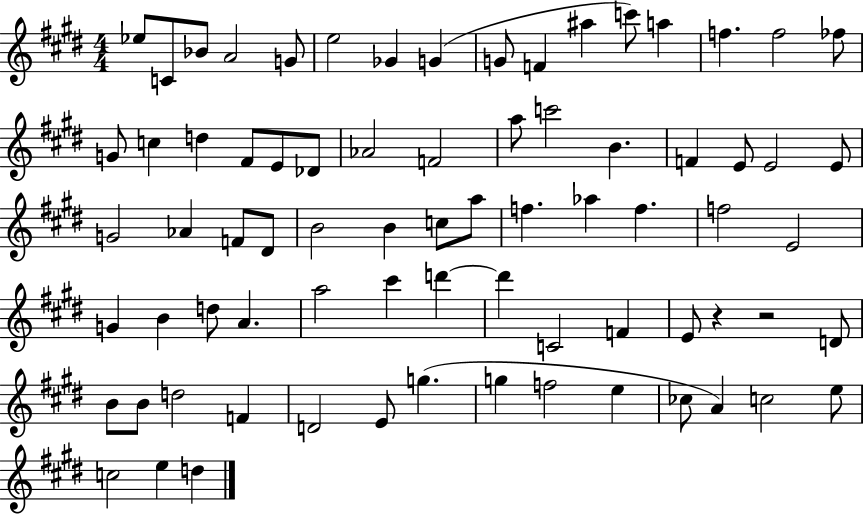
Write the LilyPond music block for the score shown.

{
  \clef treble
  \numericTimeSignature
  \time 4/4
  \key e \major
  ees''8 c'8 bes'8 a'2 g'8 | e''2 ges'4 g'4( | g'8 f'4 ais''4 c'''8) a''4 | f''4. f''2 fes''8 | \break g'8 c''4 d''4 fis'8 e'8 des'8 | aes'2 f'2 | a''8 c'''2 b'4. | f'4 e'8 e'2 e'8 | \break g'2 aes'4 f'8 dis'8 | b'2 b'4 c''8 a''8 | f''4. aes''4 f''4. | f''2 e'2 | \break g'4 b'4 d''8 a'4. | a''2 cis'''4 d'''4~ | d'''4 c'2 f'4 | e'8 r4 r2 d'8 | \break b'8 b'8 d''2 f'4 | d'2 e'8 g''4.( | g''4 f''2 e''4 | ces''8 a'4) c''2 e''8 | \break c''2 e''4 d''4 | \bar "|."
}